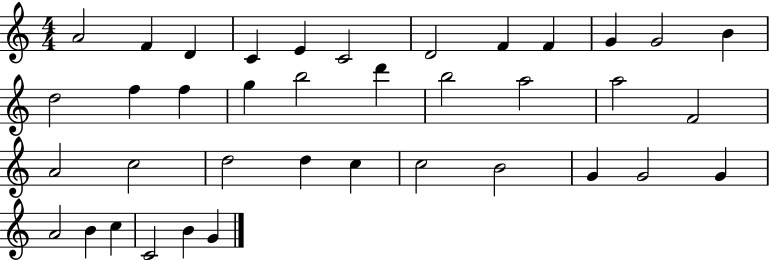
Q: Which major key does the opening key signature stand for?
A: C major